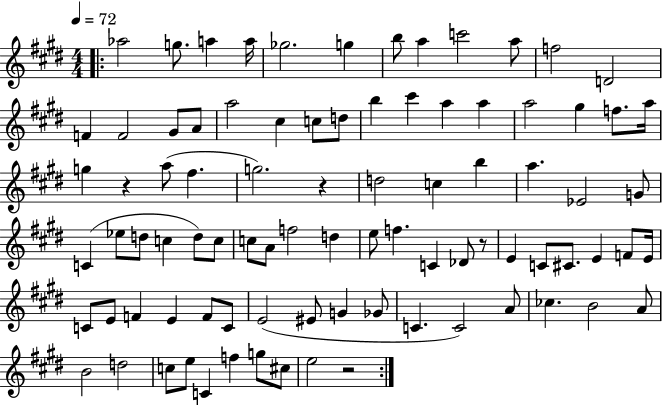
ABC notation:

X:1
T:
M:4/4
L:1/8
Q:1/4=72
K:E
|: _a4 =g3/2 =a2 =a/2 | _g6 =g2 | b a2 =c'4 a | =f4 =D4 |
=F2 =F4 G A | a4 c2 =c =d | b2 c'2 a2 a2 | a4 g2 =f3/2 a/2 |
=g2 z2 (a f3 | =g6) z2 | =d4 =c2 b2 | a3 _E4 =G |
(=C2 _e =d =c2 =d) =c | =c A =f4 =d2 | e =f3 =C2 _D z | E2 =C ^C3/2 E2 =F E/2 |
=C E =F2 E2 =F =C | (E4 ^E =G2 _G | =C3 =C4) A | _c3 B4 A |
B4 =d4 | =c e =C2 =f2 =g ^c | e4 z4 :|